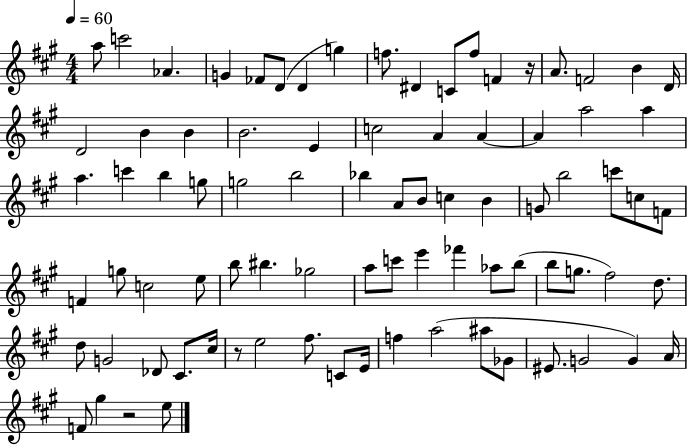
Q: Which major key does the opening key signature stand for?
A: A major